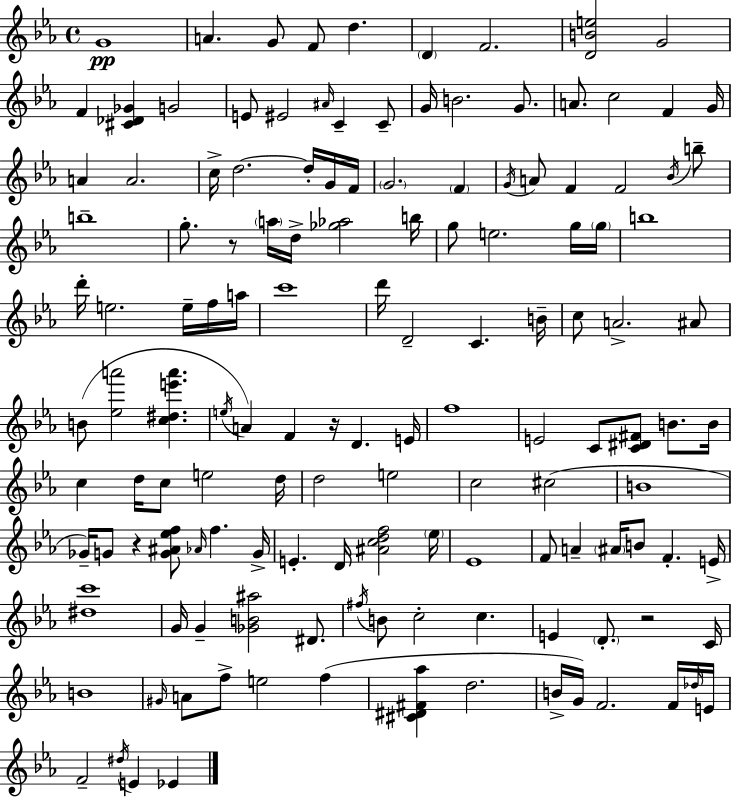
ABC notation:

X:1
T:
M:C
L:1/8
K:Cm
!pp!G8 | =A3 G F d3 | D2 F6 | [D=B=e]4 G4 |
F2 [^C_D_G]2 =G4 | =E ^E4 {^A/2} !tenuto!C2 !tenuto!C | G/2 =B6 G3/2 | =A3/2 c4 F2 G/2 |
=A2 =A6 | !accent!c/2 d6- .d/2 G/2 F/2 | G6 F2 | {/G/2} =A F2 F4 {/B/2} !tenuto!=b |
!tenuto!=b8 | .g3/2 z =a/2 !accent!d/2 [_g_a]4 =b/2 | g =e6 g/2 g/2 | =b8 |
.d'/2 =e6 !tenuto!=e/2 f/2 =a/2 | c'8 | d'/2 !tenuto!D4 C3 !tenuto!=B/2 | c !accent!=A6 ^A |
(=B [e=a']4 [c^d=e'=a']3 | {/=e/2} =A2) F2 z/2 D3 =E/2 | f8 | =E4 C [C^D^F] =B3/2 =B/2 |
c2 d/2 c =e4 d/2 | d4 =e4 | c4 (^c4 | =B8 |
!tenuto!_G/2) =G z2 [=G^Aef] {_A/2} f3 !accent!=G/2 | .=E3 D/2 [^Acdf]4 _e/2 | E8 | F !tenuto!=A2 ^A/2 =B .F3 !accent!=E/2 |
[^dc']8 | G/2 !tenuto!G2 [_G=B^a]4 ^D3/2 | {/^f/2} =B .c4 c3 | =E2 .D3/2 z4 C/2 |
=B8 | {^G/2} =A !accent!f =e4 (f2 | [^C^D^Fa]2 =d6 | !accent!=B/2 G/2) F6 F/2 {_d/2} =E/2 |
!tenuto!F4 {/^d/2} =E2 _E2 |]